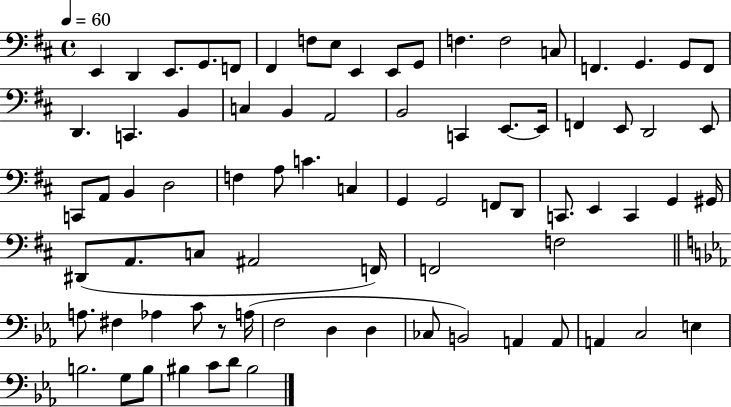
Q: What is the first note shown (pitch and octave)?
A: E2